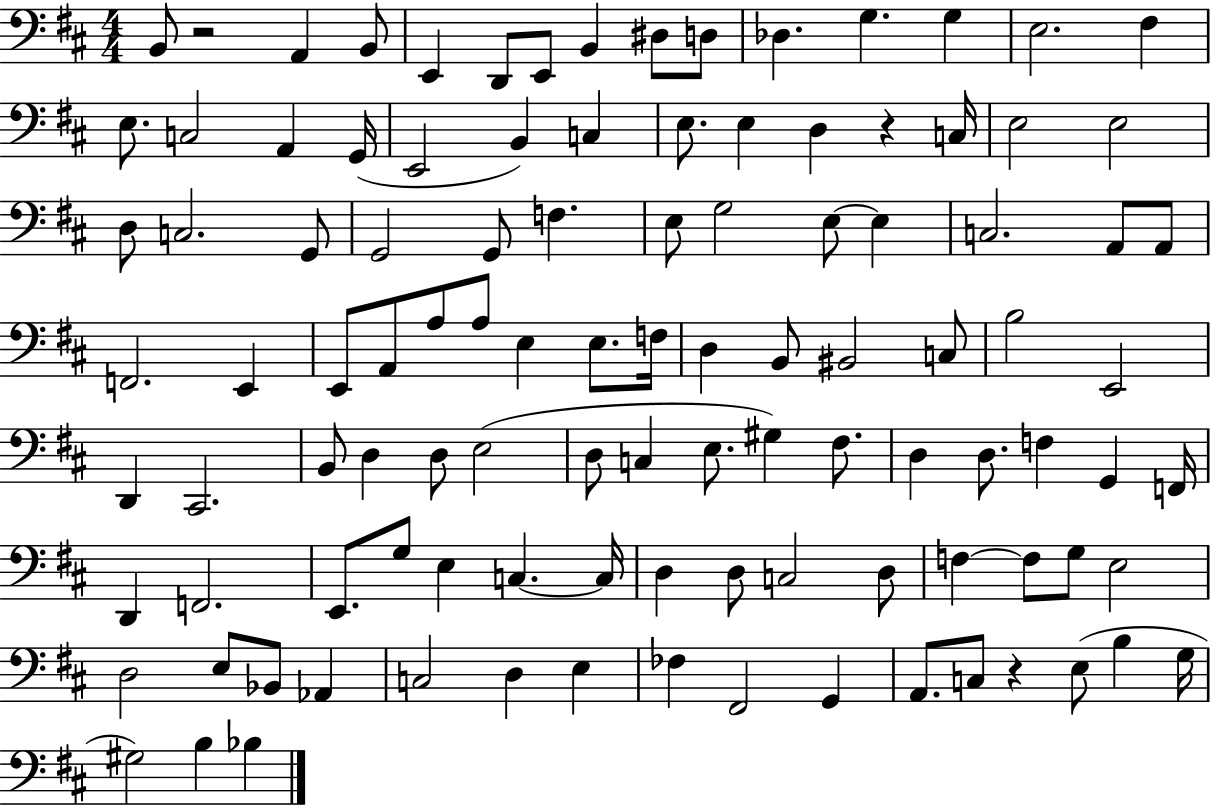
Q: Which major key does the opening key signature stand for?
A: D major